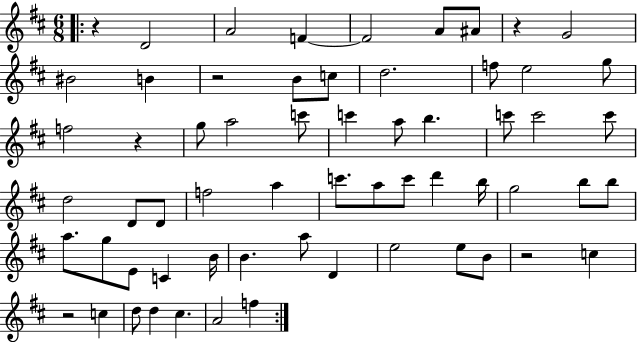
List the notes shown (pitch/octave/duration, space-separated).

R/q D4/h A4/h F4/q F4/h A4/e A#4/e R/q G4/h B#4/h B4/q R/h B4/e C5/e D5/h. F5/e E5/h G5/e F5/h R/q G5/e A5/h C6/e C6/q A5/e B5/q. C6/e C6/h C6/e D5/h D4/e D4/e F5/h A5/q C6/e. A5/e C6/e D6/q B5/s G5/h B5/e B5/e A5/e. G5/e E4/e C4/q B4/s B4/q. A5/e D4/q E5/h E5/e B4/e R/h C5/q R/h C5/q D5/e D5/q C#5/q. A4/h F5/q